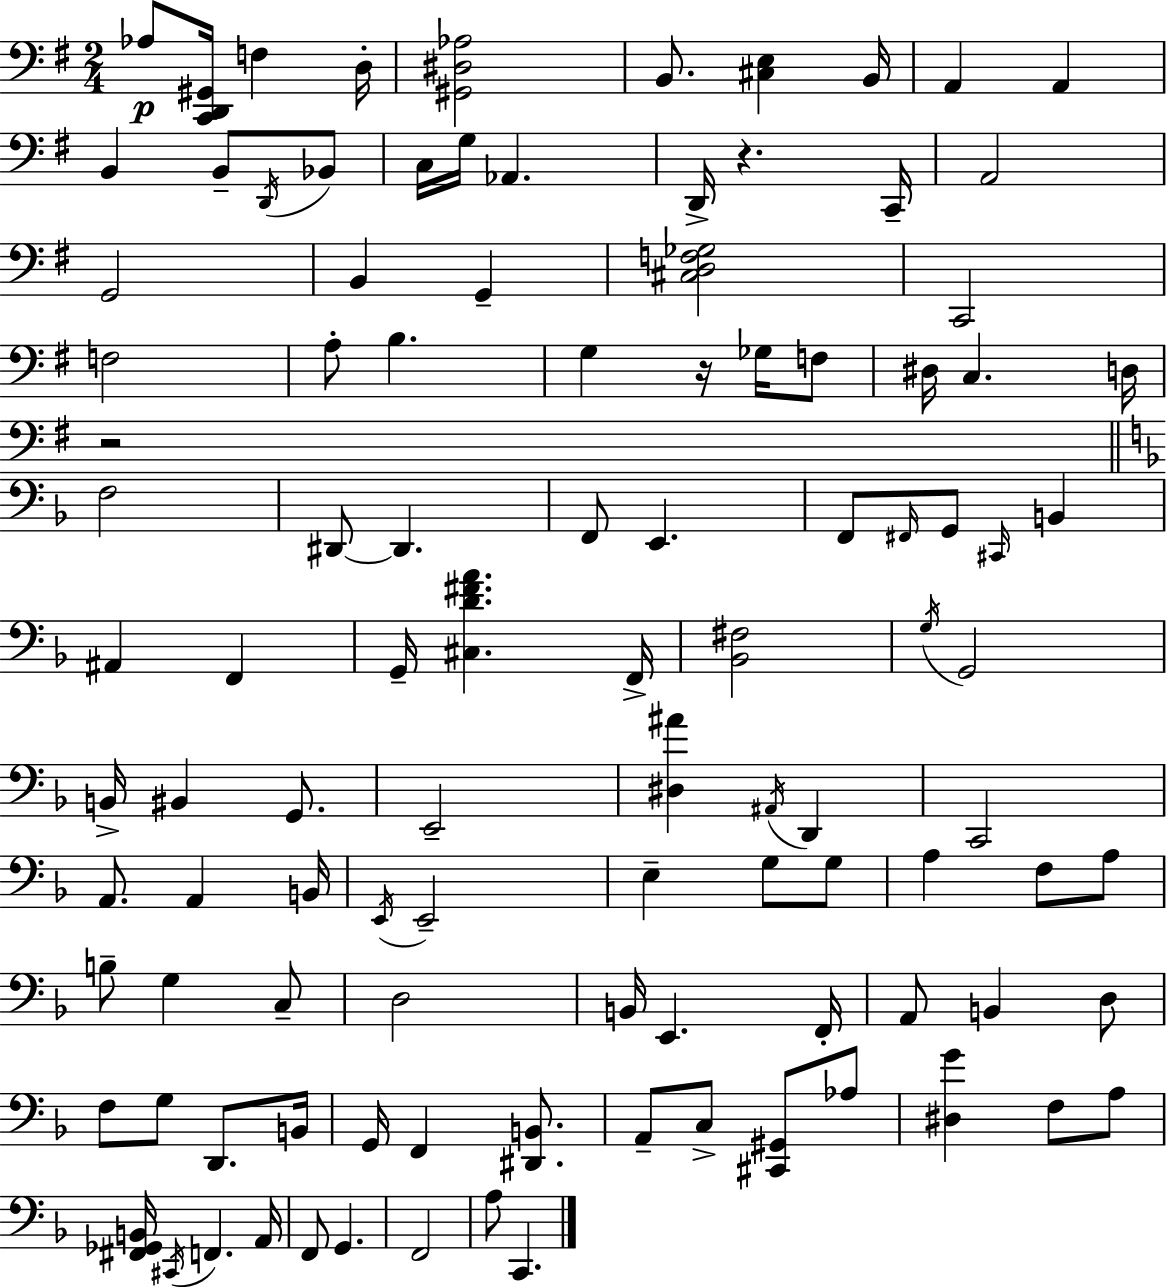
Ab3/e [C2,D2,G#2]/s F3/q D3/s [G#2,D#3,Ab3]/h B2/e. [C#3,E3]/q B2/s A2/q A2/q B2/q B2/e {D2/s} Bb2/e C3/s G3/s Ab2/q. D2/s R/q. C2/s A2/h G2/h B2/q G2/q [C#3,D3,F3,Gb3]/h C2/h F3/h A3/e B3/q. G3/q R/s Gb3/s F3/e D#3/s C3/q. D3/s R/h F3/h D#2/e D#2/q. F2/e E2/q. F2/e {F#2/s} G2/e {C#2/s} B2/q A#2/q F2/q G2/s [C#3,D4,F#4,A4]/q. F2/s [Bb2,F#3]/h {G3/s} G2/h B2/s B#2/q G2/e. E2/h [D#3,A#4]/q {A#2/s} D2/q C2/h A2/e. A2/q B2/s {E2/s} E2/h E3/q G3/e G3/e A3/q F3/e A3/e B3/e G3/q C3/e D3/h B2/s E2/q. F2/s A2/e B2/q D3/e F3/e G3/e D2/e. B2/s G2/s F2/q [D#2,B2]/e. A2/e C3/e [C#2,G#2]/e Ab3/e [D#3,G4]/q F3/e A3/e [F#2,Gb2,B2]/s {C#2/s} F2/q. A2/s F2/e G2/q. F2/h A3/e C2/q.